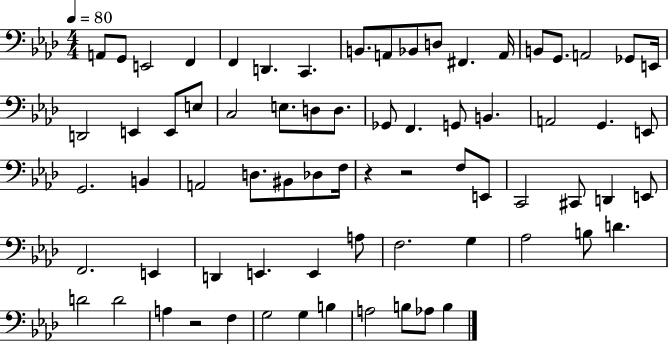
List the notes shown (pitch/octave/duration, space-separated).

A2/e G2/e E2/h F2/q F2/q D2/q. C2/q. B2/e. A2/e Bb2/e D3/e F#2/q. A2/s B2/e G2/e. A2/h Gb2/e E2/s D2/h E2/q E2/e E3/e C3/h E3/e. D3/e D3/e. Gb2/e F2/q. G2/e B2/q. A2/h G2/q. E2/e G2/h. B2/q A2/h D3/e. B#2/e Db3/e F3/s R/q R/h F3/e E2/e C2/h C#2/e D2/q E2/e F2/h. E2/q D2/q E2/q. E2/q A3/e F3/h. G3/q Ab3/h B3/e D4/q. D4/h D4/h A3/q R/h F3/q G3/h G3/q B3/q A3/h B3/e Ab3/e B3/q